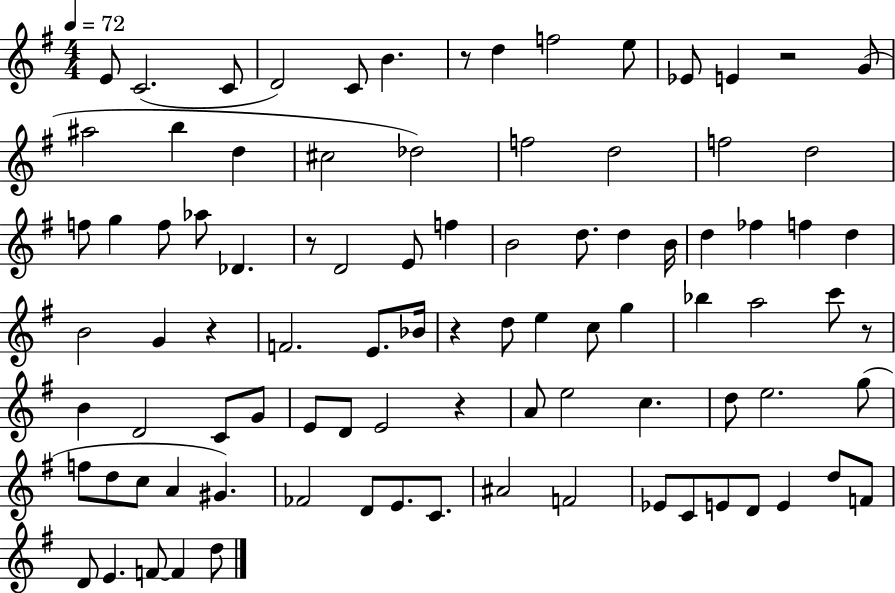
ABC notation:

X:1
T:
M:4/4
L:1/8
Q:1/4=72
K:G
E (C6 C | D4) C B3 | z d2 =f4 e | _E =E2 z4 (G |
^a4 b2 d2 | ^c4 _d4) | =f4 d4 | =f4 d4 |
=f g2 =f _a _D3 | z D4 E =f2 | B4 d3/2 d2 B/2 | d2 _f2 =f2 d2 |
B4 G2 z2 | =F6 E3/2 _B/2 | z2 d e2 c g2 | _b2 a4 c' z |
B2 D4 C G | E D E4 z2 | A e4 c3 | d e6 (g |
=f d c A2 ^G3) | _F4 D E3/2 C3/2 | ^A4 =F4 | _E C =E D =E2 d =F |
D E3 =F- =F2 d |]